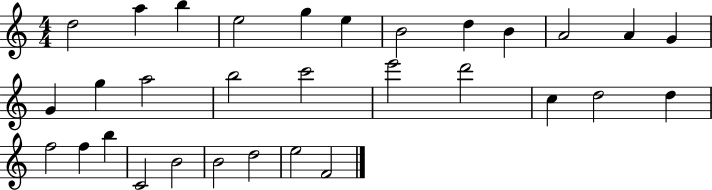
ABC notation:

X:1
T:
M:4/4
L:1/8
K:C
d4 a2 b2 | e4 g2 e2 | B4 d2 B2 | A4 A2 G2 |
G2 g2 a4 | b4 c'4 | e'4 d'4 | c2 d4 d2 |
f4 f2 b2 | C4 B4 | B4 d4 | e4 F4 |]